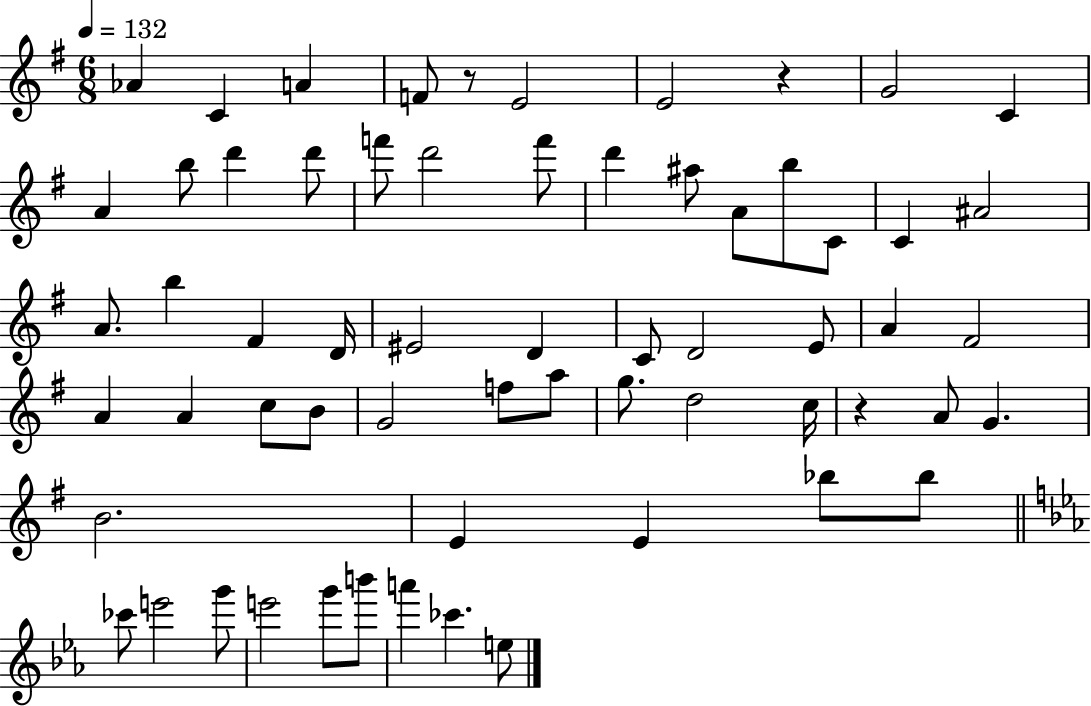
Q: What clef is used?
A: treble